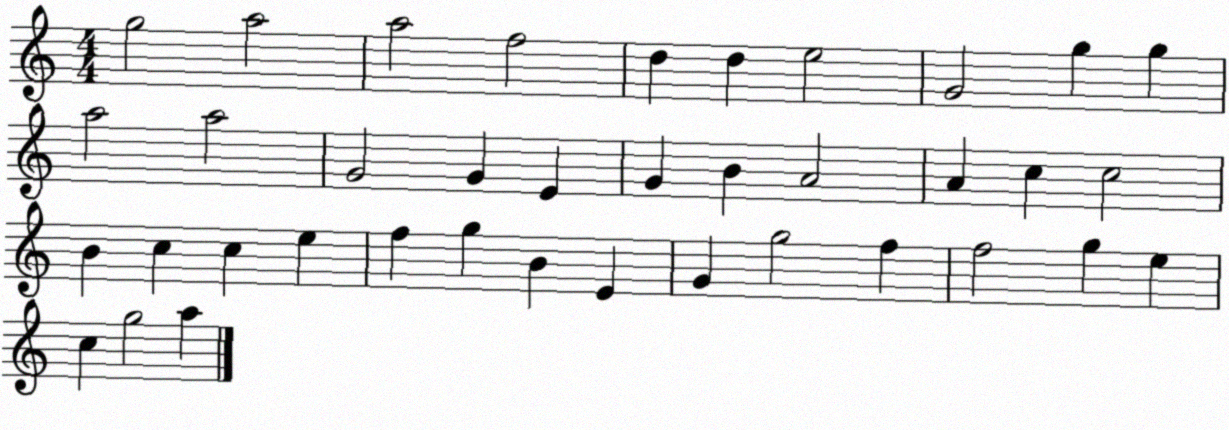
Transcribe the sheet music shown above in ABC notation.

X:1
T:
M:4/4
L:1/8
K:C
g4 a4 | a4 f4 | d2 d2 e4 | G4 g2 g2 |
a4 a4 | G4 G2 E2 | G2 B2 A4 | A2 c2 c4 |
B2 c2 c2 e2 | f2 g2 B2 E2 | G2 g4 f2 | f4 g2 e2 |
c2 g4 a2 |]